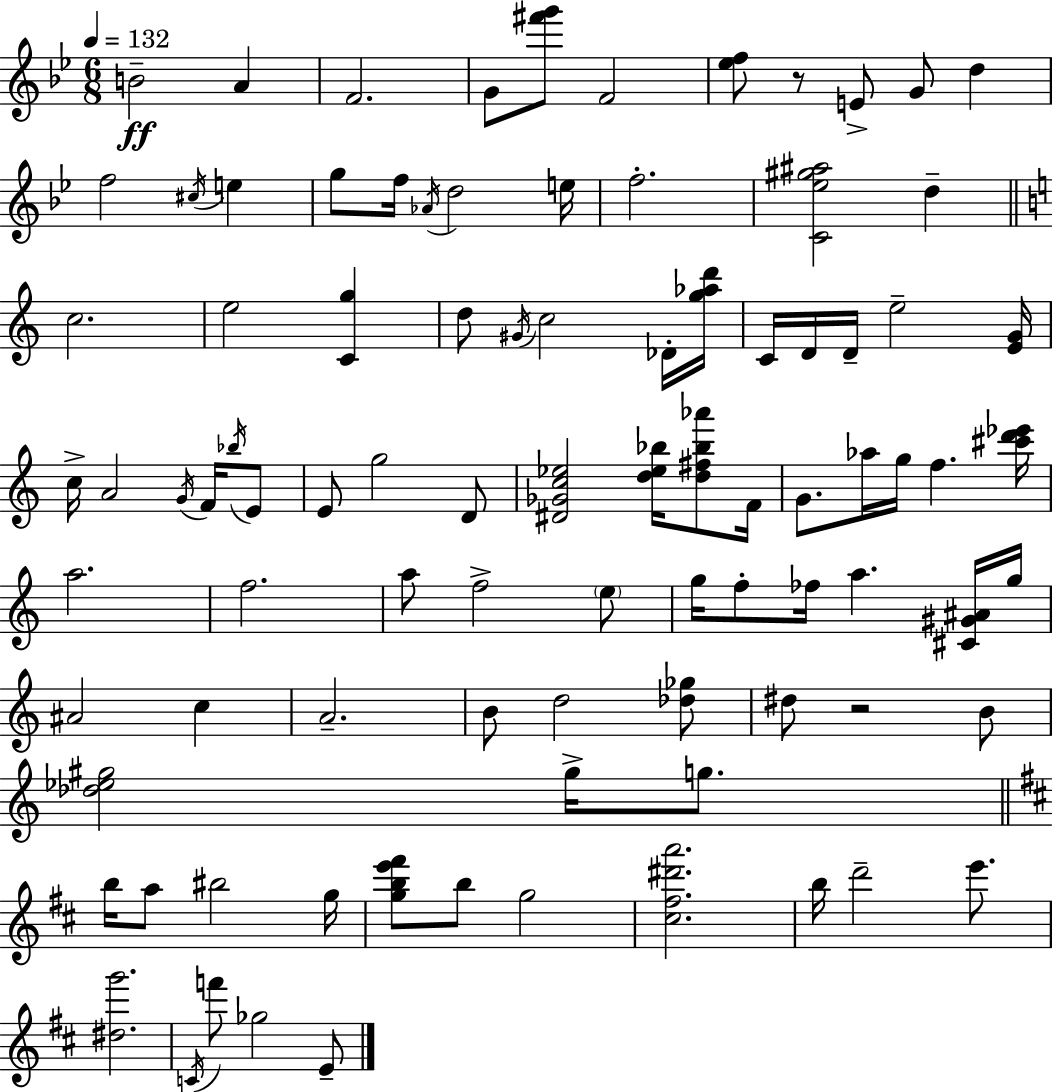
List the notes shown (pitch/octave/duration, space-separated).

B4/h A4/q F4/h. G4/e [F#6,G6]/e F4/h [Eb5,F5]/e R/e E4/e G4/e D5/q F5/h {C#5/s} E5/q G5/e F5/s {Ab4/s} D5/h E5/s F5/h. [C4,Eb5,G#5,A#5]/h D5/q C5/h. E5/h [C4,G5]/q D5/e {G#4/s} C5/h Db4/s [G5,Ab5,D6]/s C4/s D4/s D4/s E5/h [E4,G4]/s C5/s A4/h {G4/s} F4/s {Bb5/s} E4/e E4/e G5/h D4/e [D#4,Gb4,C5,Eb5]/h [D5,Eb5,Bb5]/s [D5,F#5,Bb5,Ab6]/e F4/s G4/e. Ab5/s G5/s F5/q. [C#6,D6,Eb6]/s A5/h. F5/h. A5/e F5/h E5/e G5/s F5/e Fb5/s A5/q. [C#4,G#4,A#4]/s G5/s A#4/h C5/q A4/h. B4/e D5/h [Db5,Gb5]/e D#5/e R/h B4/e [Db5,Eb5,G#5]/h G#5/s G5/e. B5/s A5/e B#5/h G5/s [G5,B5,E6,F#6]/e B5/e G5/h [C#5,F#5,D#6,A6]/h. B5/s D6/h E6/e. [D#5,G6]/h. {C4/s} F6/e Gb5/h E4/e